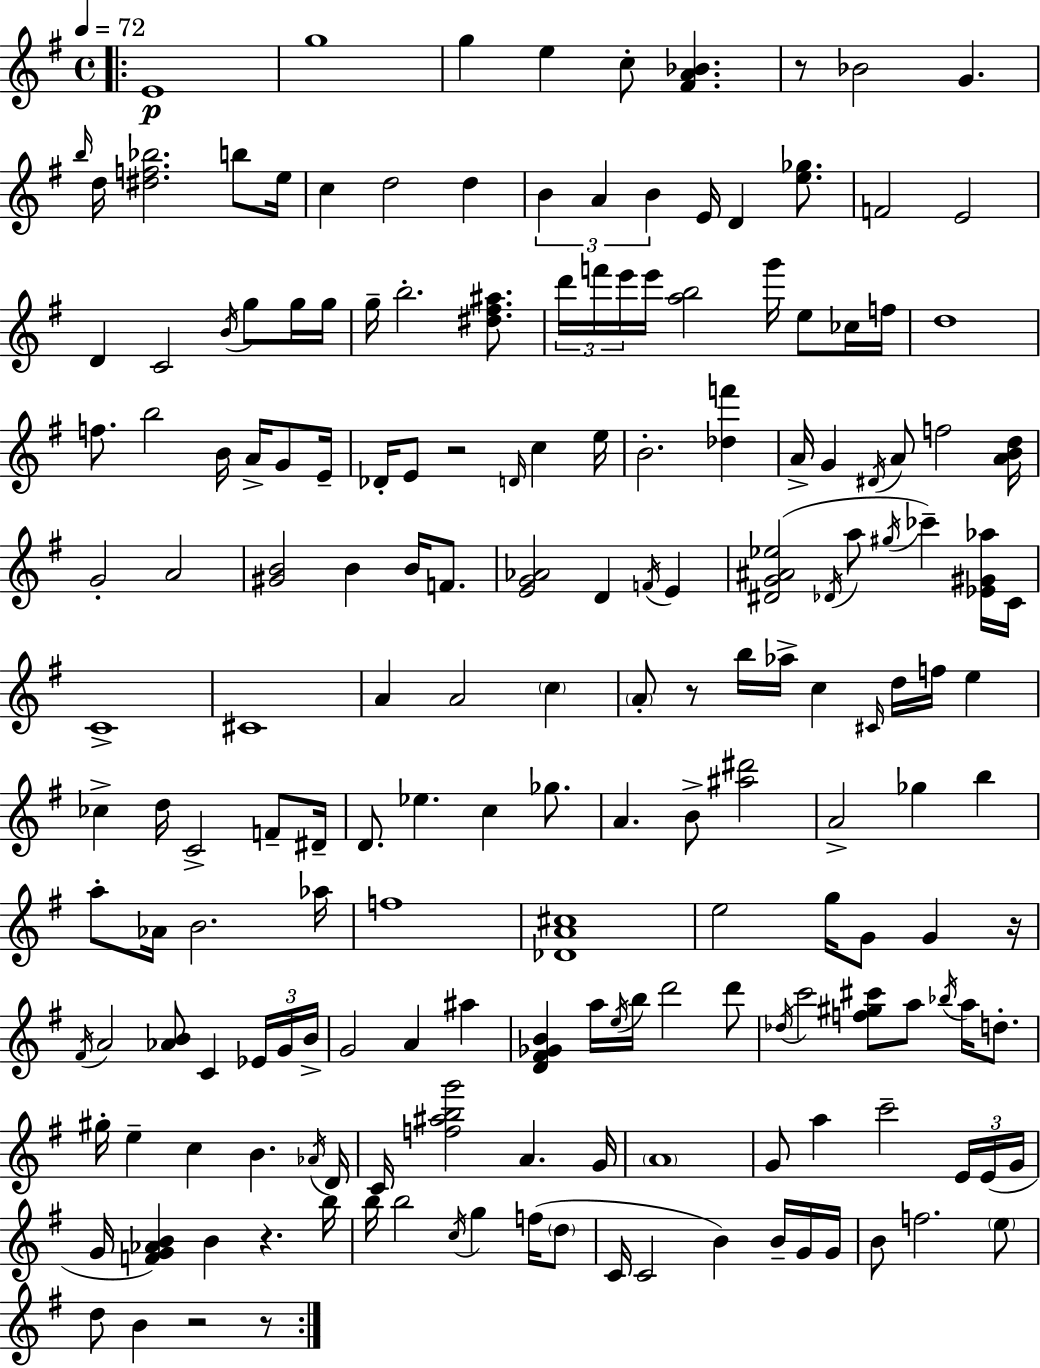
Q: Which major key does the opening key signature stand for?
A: G major